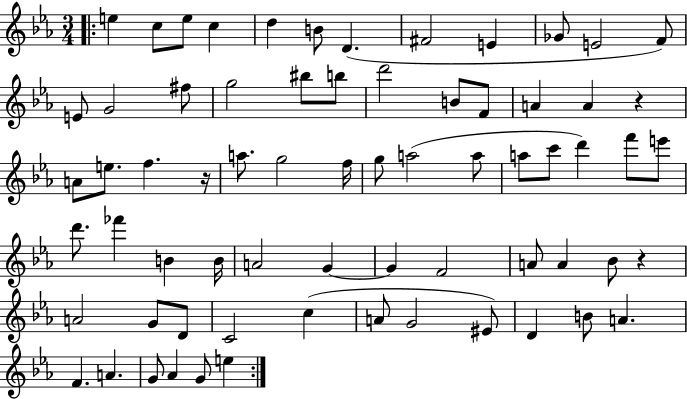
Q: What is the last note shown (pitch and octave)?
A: E5